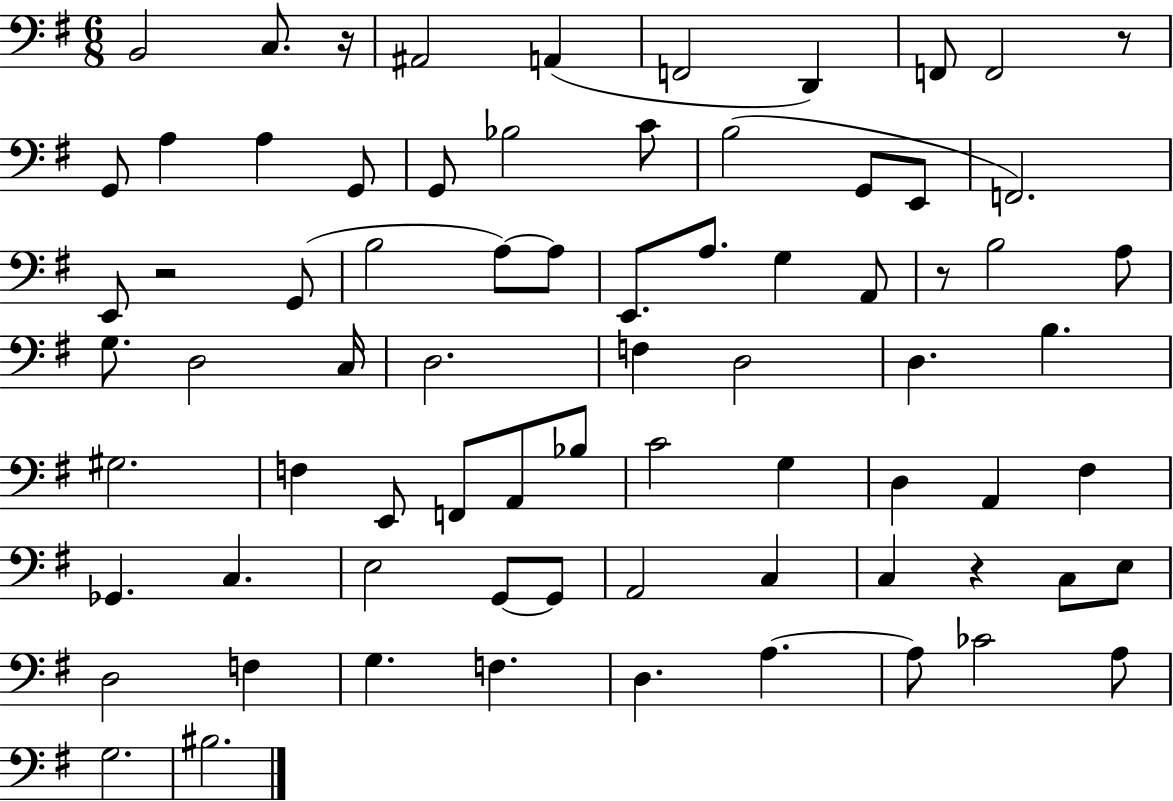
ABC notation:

X:1
T:
M:6/8
L:1/8
K:G clef=bass
B,,4 C,3/2 z/2 | ^A,,4 (=A,,2 | =F,,4 D,,2) | =F,, =F,,4 z |
G,, A,2 A,2 G,, | G,, _B,4 C | (B,4 G,, E,, | =F,,6) |
E,, z4 (G,, | B,4 A,-) A, | E,,3/2 A,3/2 G,2 A,, | z B,4 A, |
G,3/2 D,4 C,/2 | D,6 | =F,2 D,4 | D,3 B,3 |
^G,6 | =F,2 E,, =F,, A,, _B, | C4 G,2 | D,2 A,,2 F,2 |
_G,,3 C,3 | E,4 G,,- G,, | A,,4 C,2 | C,2 z2 C, E, |
D,4 =F,2 | G,3 =F,3 | D,3 A,3- | A, _C4 A, |
G,6 | ^B,6 |]